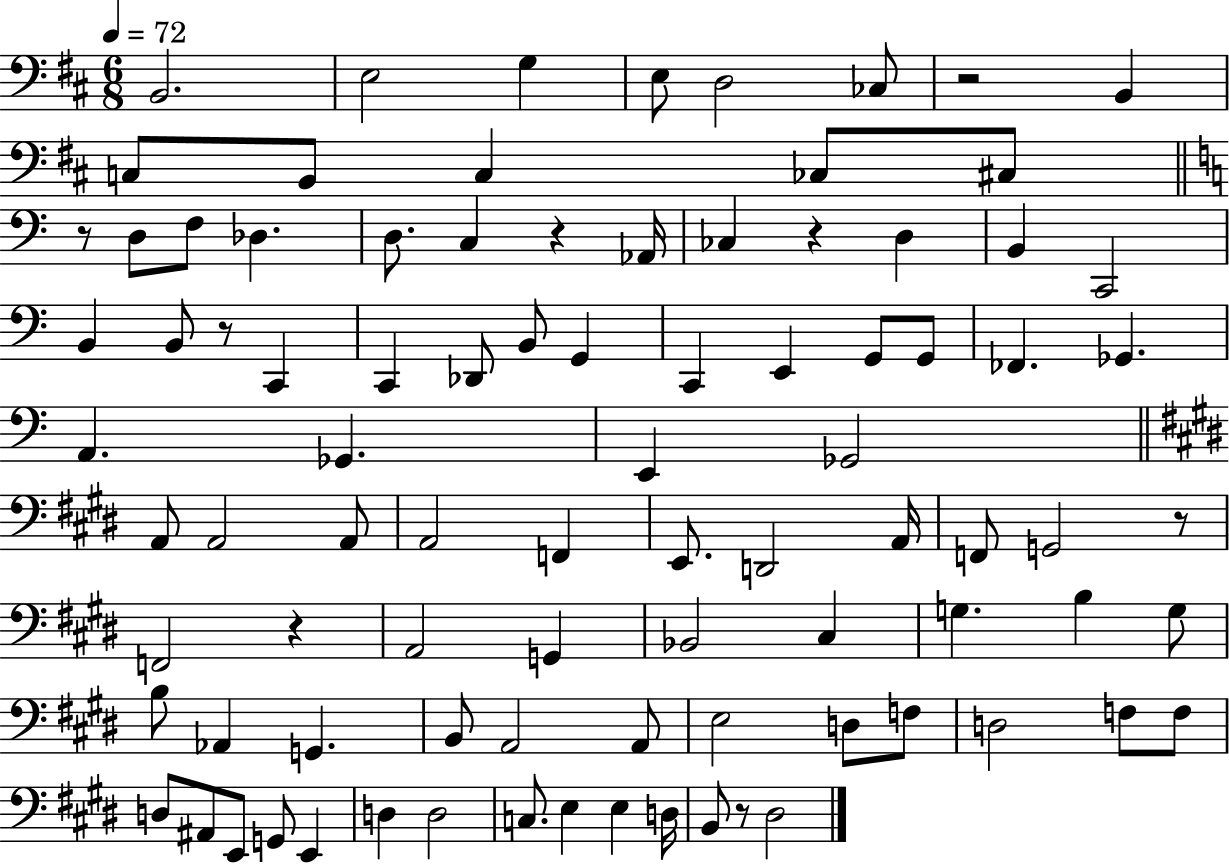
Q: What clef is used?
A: bass